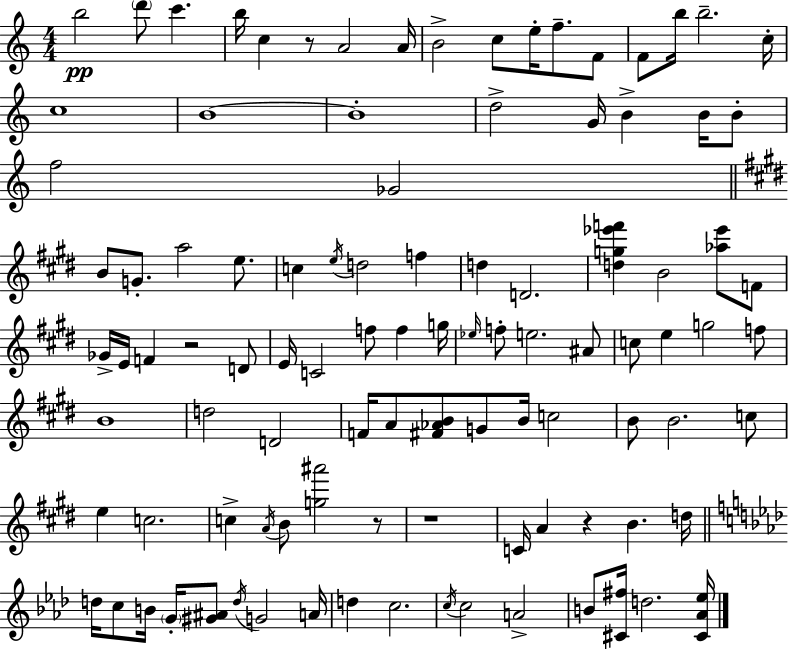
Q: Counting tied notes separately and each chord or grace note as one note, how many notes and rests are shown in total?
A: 101